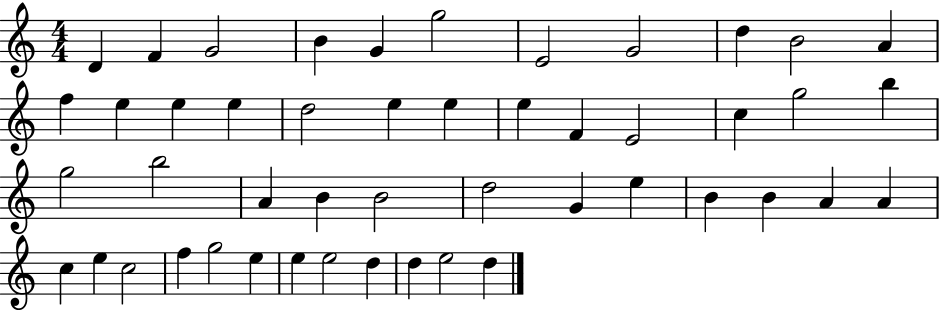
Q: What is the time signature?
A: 4/4